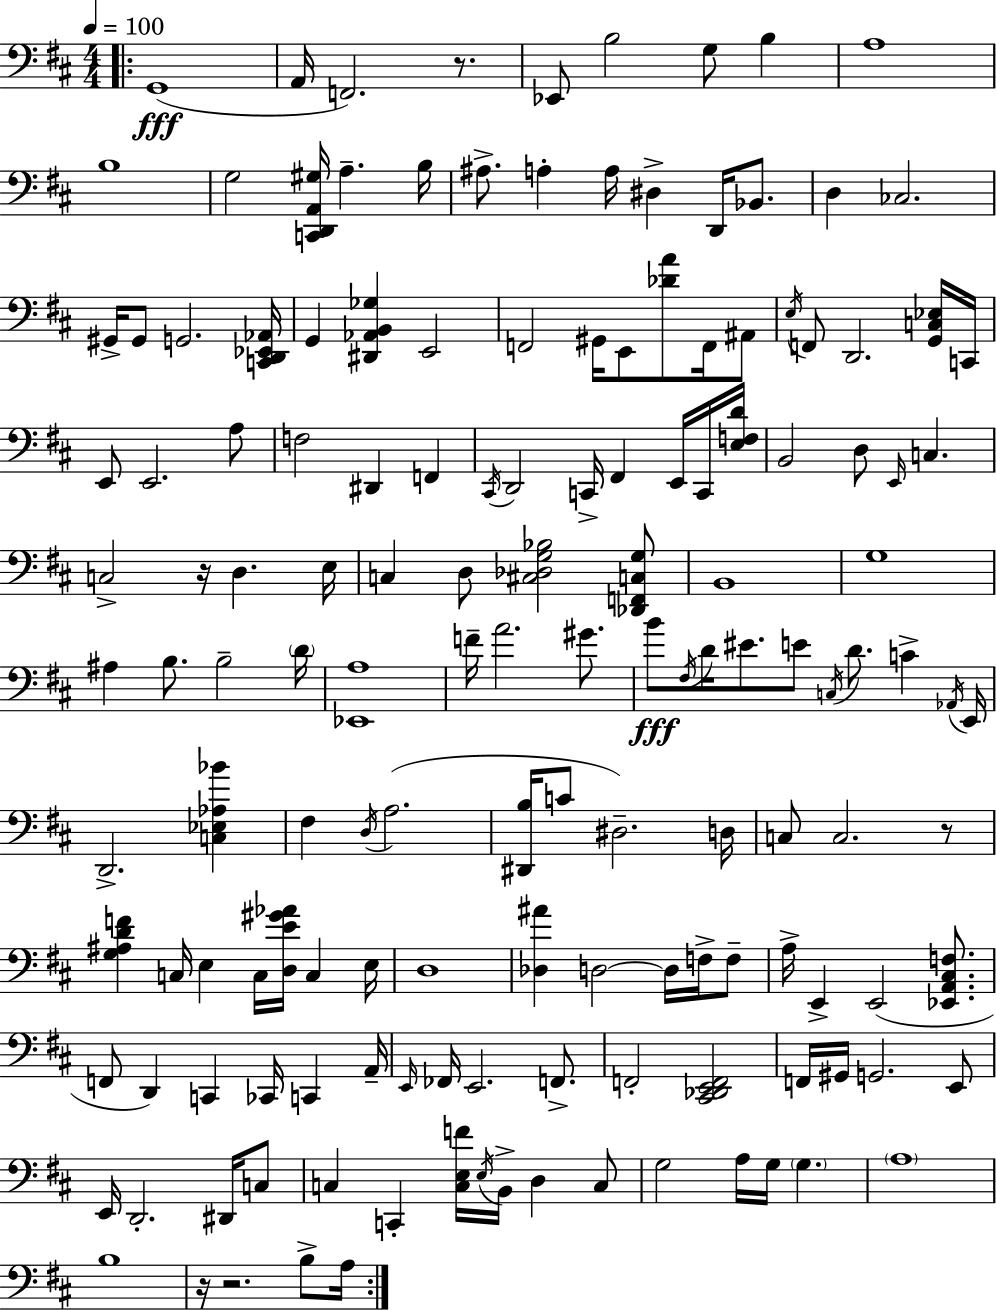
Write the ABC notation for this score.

X:1
T:
M:4/4
L:1/8
Q:1/4=100
K:D clef=bass
|: (!fff!G,,8 | A,,/2 =F,,6) z3/2 | _E,, B,4 G, B,2 | A,8 |
B,8 | G,4 [=C,,D,,A,,^G,]/2 !tenuto!A,3 B,/2 | !accent!^A,3/2 .=A,2 =A,/2 !accent!^D,2 =D,,/2 _B,,3/2 | D,2 _C,6 |
!accent!^G,,/2 ^G,, =G,,6 [=C,,D,,_E,,_A,,]/2 | G,,2 [^D,,_A,,B,,_G,]2 E,,4 | =F,,4 ^G,,/2 E,, [_DA] =F,,/2 ^A,, | {/E,/2} =F,, D,,6 [G,,=C,_E,]/2 =C,,/2 |
E,, E,,6 A, | =F,4 ^D,,2 =F,,2 | {/C,,/2} D,,4 !accent!=C,,/2 F,,2 E,,/2 =C,,/2 [E,=F,D]/2 | B,,4 D, {E,,/2} =C,3 |
!accent!=C,4 z/2 D,3 E,/2 | =C,2 D, [^C,_D,G,_B,]4 [_D,,=F,,=C,G,] | B,,8 | G,8 |
^A,2 B,3/2 !tenuto!B,4 D/2 | [_E,,A,]8 | !tenuto!=F/2 A6 ^G3/2 | !fff!B {/F,/2} D/2 ^E3/2 =E {/=C,/2} D3/2 !accent!=C2 {/_A,,/2} =E,,/2 |
!accent!D,,6 [=C,_E,_A,_B]2 | F,2 {/D,/2} (A,6 | [^D,,B,]/2 =C !tenuto!^D,6) =D,/2 | =C, =C,6 z |
[G,^A,D=F]2 =C,/2 E,2 =C,/2 [D,E^G_A]/2 =C,2 E,/2 | D,8 | [_D,^A]2 =D,4- =D,/2 !accent!=F,/2 !tenuto!=F, | !accent!A,/2 !accent!E,,2 (E,,4 [_E,,A,,C,=F,]3/2 |
=F,, D,,2) =C,,2 _C,,/2 =C,,2 !tenuto!A,,/2 | {E,,/2} _F,,/2 E,,6 !accent!=F,,3/2 | .=F,,4 [C,,_D,,E,,=F,,]4 | =F,,/2 ^G,,/2 =G,,6 E,, |
E,,/2 .D,,6 ^D,,/2 =C, | =C,2 .=C,,2 [=C,E,=F]/2 {/E,/2} !accent!B,,/2 D,2 =C, | G,4 A,/2 G,/2 G,3 | A,8 |
B,8 | z/2 z6 !accent!B, A,/2 :|